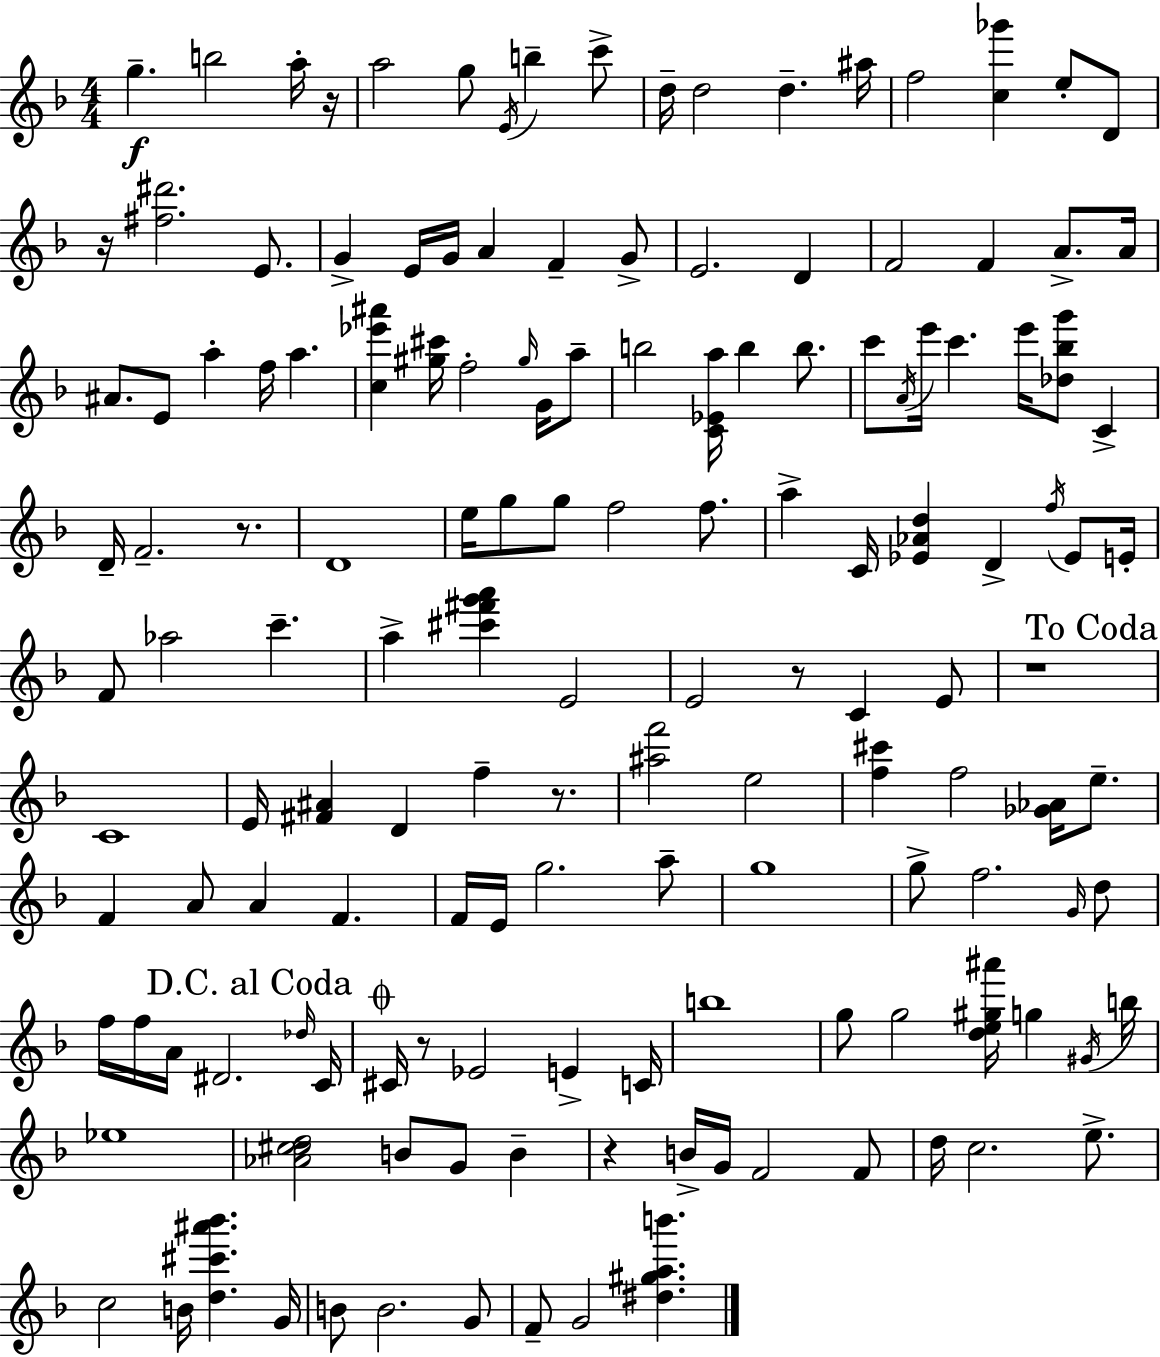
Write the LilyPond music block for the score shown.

{
  \clef treble
  \numericTimeSignature
  \time 4/4
  \key f \major
  g''4.--\f b''2 a''16-. r16 | a''2 g''8 \acciaccatura { e'16 } b''4-- c'''8-> | d''16-- d''2 d''4.-- ais''16 | f''2 <c'' ges'''>4 e''8-. d'8 | \break r16 <fis'' dis'''>2. e'8. | g'4-> e'16 g'16 a'4 f'4-- g'8-> | e'2. d'4 | f'2 f'4 a'8.-> a'16 | \break ais'8. e'8 a''4-. f''16 a''4. | <c'' ees''' ais'''>4 <gis'' cis'''>16 f''2-. \grace { gis''16 } g'16 a''8-- | b''2 <c' ees' a''>16 b''4 b''8. | c'''8 \acciaccatura { a'16 } e'''16 c'''4. e'''16 <des'' bes'' g'''>8 c'4-> | \break d'16-- f'2.-- r8. | d'1 | e''16 g''8 g''8 f''2 f''8. | a''4-> c'16 <ees' aes' d''>4 d'4-> \acciaccatura { f''16 } ees'8 e'16-. | \break f'8 aes''2 c'''4.-- | a''4-> <cis''' fis''' g''' a'''>4 e'2 | e'2 r8 c'4 e'8 | r1 | \break \once \override Score.RehearsalMark.break-visibility = #begin-of-line-invisible \once \override Score.RehearsalMark.self-alignment-X = #RIGHT \mark "To Coda" c'1 | e'16 <fis' ais'>4 d'4 f''4-- r8. | <ais'' f'''>2 e''2 | <f'' cis'''>4 f''2 <ges' aes'>16 e''8.-- | \break f'4 a'8 a'4 f'4. | f'16 e'16 g''2. a''8-- | g''1 | g''8-> f''2. \grace { g'16 } d''8 | \break f''16 f''16 a'16 dis'2. \grace { des''16 } c'16 | \once \override Score.RehearsalMark.break-visibility = #begin-of-line-invisible \once \override Score.RehearsalMark.self-alignment-X = #RIGHT \mark "D.C. al Coda" <>^\markup { \musicglyph "scripts.coda" } cis'16 r8 ees'2 e'4-> c'16 | b''1 | g''8 g''2 <d'' e'' gis'' ais'''>16 g''4 \acciaccatura { gis'16 } b''16 | \break ees''1 | <aes' cis'' c'' d''>2 b'8 g'8 b'4-- | r4 b'16-> g'16 f'2 f'8 | d''16 c''2. e''8.-> | \break c''2 b'16 <d'' cis''' ais''' bes'''>4. g'16 | b'8 b'2. g'8 | f'8-- g'2 <dis'' gis'' a'' b'''>4. | \bar "|."
}